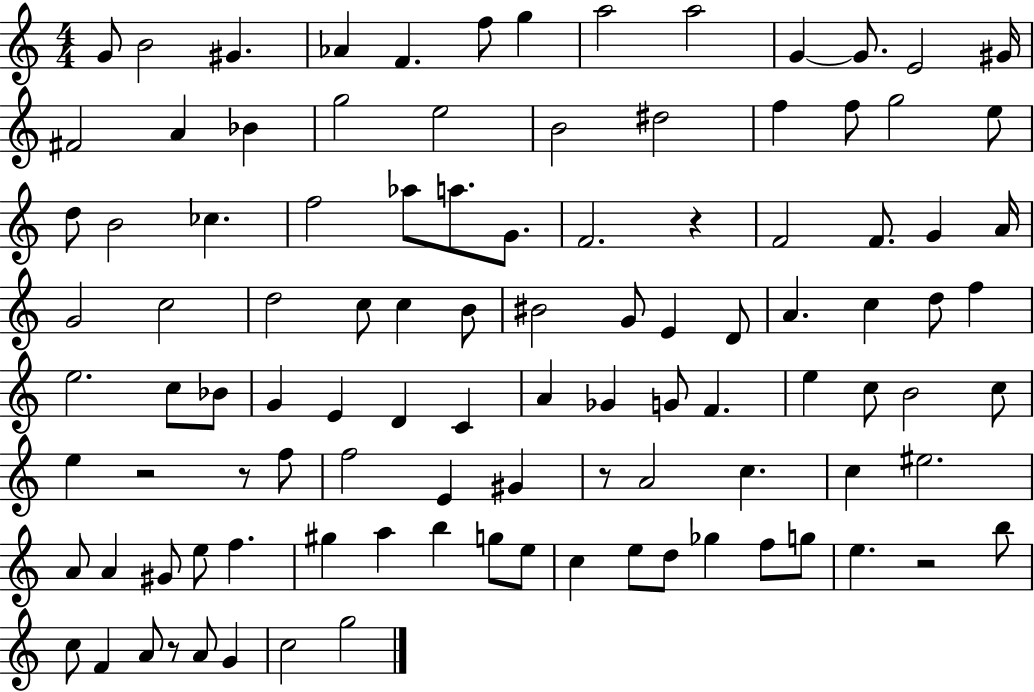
{
  \clef treble
  \numericTimeSignature
  \time 4/4
  \key c \major
  g'8 b'2 gis'4. | aes'4 f'4. f''8 g''4 | a''2 a''2 | g'4~ g'8. e'2 gis'16 | \break fis'2 a'4 bes'4 | g''2 e''2 | b'2 dis''2 | f''4 f''8 g''2 e''8 | \break d''8 b'2 ces''4. | f''2 aes''8 a''8. g'8. | f'2. r4 | f'2 f'8. g'4 a'16 | \break g'2 c''2 | d''2 c''8 c''4 b'8 | bis'2 g'8 e'4 d'8 | a'4. c''4 d''8 f''4 | \break e''2. c''8 bes'8 | g'4 e'4 d'4 c'4 | a'4 ges'4 g'8 f'4. | e''4 c''8 b'2 c''8 | \break e''4 r2 r8 f''8 | f''2 e'4 gis'4 | r8 a'2 c''4. | c''4 eis''2. | \break a'8 a'4 gis'8 e''8 f''4. | gis''4 a''4 b''4 g''8 e''8 | c''4 e''8 d''8 ges''4 f''8 g''8 | e''4. r2 b''8 | \break c''8 f'4 a'8 r8 a'8 g'4 | c''2 g''2 | \bar "|."
}